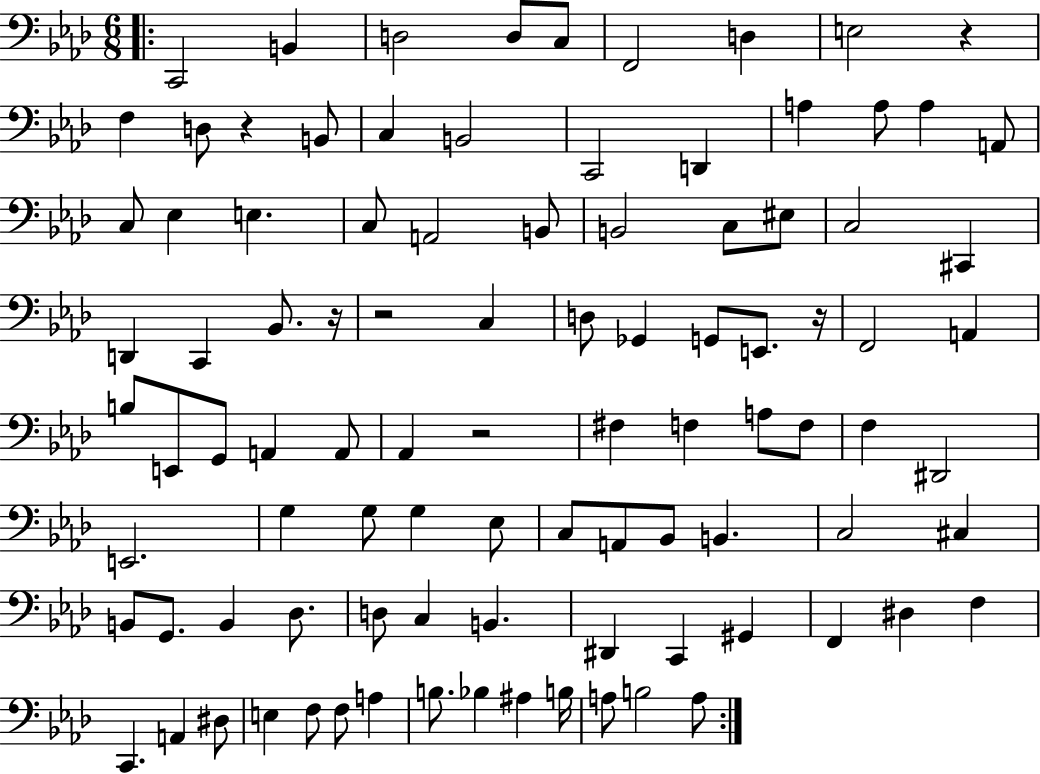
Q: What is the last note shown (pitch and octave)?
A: A3